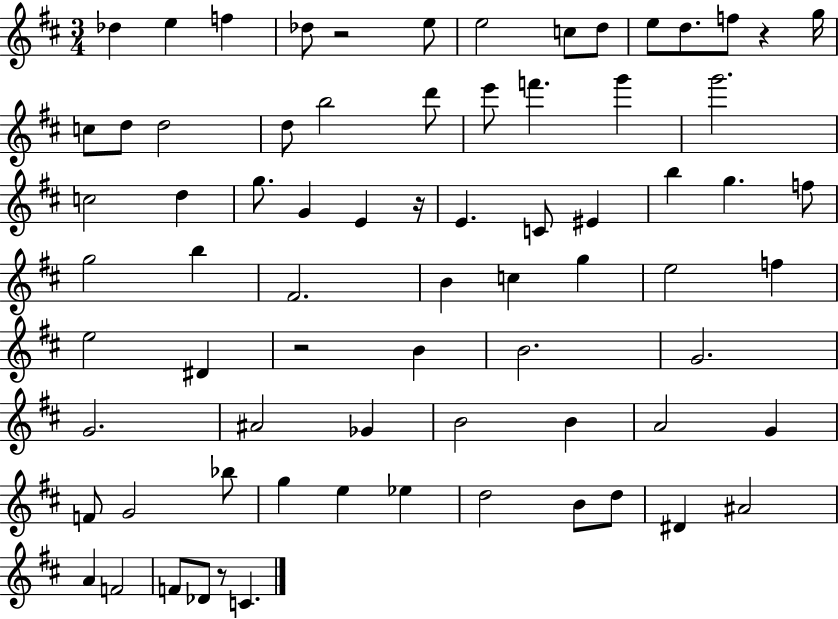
Db5/q E5/q F5/q Db5/e R/h E5/e E5/h C5/e D5/e E5/e D5/e. F5/e R/q G5/s C5/e D5/e D5/h D5/e B5/h D6/e E6/e F6/q. G6/q G6/h. C5/h D5/q G5/e. G4/q E4/q R/s E4/q. C4/e E#4/q B5/q G5/q. F5/e G5/h B5/q F#4/h. B4/q C5/q G5/q E5/h F5/q E5/h D#4/q R/h B4/q B4/h. G4/h. G4/h. A#4/h Gb4/q B4/h B4/q A4/h G4/q F4/e G4/h Bb5/e G5/q E5/q Eb5/q D5/h B4/e D5/e D#4/q A#4/h A4/q F4/h F4/e Db4/e R/e C4/q.